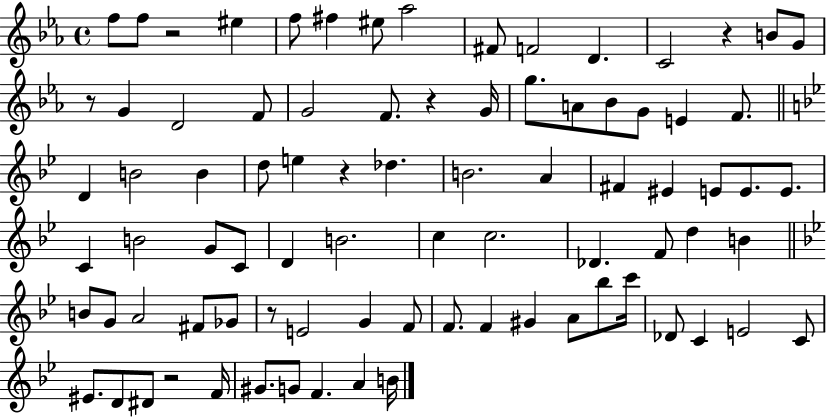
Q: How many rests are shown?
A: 7